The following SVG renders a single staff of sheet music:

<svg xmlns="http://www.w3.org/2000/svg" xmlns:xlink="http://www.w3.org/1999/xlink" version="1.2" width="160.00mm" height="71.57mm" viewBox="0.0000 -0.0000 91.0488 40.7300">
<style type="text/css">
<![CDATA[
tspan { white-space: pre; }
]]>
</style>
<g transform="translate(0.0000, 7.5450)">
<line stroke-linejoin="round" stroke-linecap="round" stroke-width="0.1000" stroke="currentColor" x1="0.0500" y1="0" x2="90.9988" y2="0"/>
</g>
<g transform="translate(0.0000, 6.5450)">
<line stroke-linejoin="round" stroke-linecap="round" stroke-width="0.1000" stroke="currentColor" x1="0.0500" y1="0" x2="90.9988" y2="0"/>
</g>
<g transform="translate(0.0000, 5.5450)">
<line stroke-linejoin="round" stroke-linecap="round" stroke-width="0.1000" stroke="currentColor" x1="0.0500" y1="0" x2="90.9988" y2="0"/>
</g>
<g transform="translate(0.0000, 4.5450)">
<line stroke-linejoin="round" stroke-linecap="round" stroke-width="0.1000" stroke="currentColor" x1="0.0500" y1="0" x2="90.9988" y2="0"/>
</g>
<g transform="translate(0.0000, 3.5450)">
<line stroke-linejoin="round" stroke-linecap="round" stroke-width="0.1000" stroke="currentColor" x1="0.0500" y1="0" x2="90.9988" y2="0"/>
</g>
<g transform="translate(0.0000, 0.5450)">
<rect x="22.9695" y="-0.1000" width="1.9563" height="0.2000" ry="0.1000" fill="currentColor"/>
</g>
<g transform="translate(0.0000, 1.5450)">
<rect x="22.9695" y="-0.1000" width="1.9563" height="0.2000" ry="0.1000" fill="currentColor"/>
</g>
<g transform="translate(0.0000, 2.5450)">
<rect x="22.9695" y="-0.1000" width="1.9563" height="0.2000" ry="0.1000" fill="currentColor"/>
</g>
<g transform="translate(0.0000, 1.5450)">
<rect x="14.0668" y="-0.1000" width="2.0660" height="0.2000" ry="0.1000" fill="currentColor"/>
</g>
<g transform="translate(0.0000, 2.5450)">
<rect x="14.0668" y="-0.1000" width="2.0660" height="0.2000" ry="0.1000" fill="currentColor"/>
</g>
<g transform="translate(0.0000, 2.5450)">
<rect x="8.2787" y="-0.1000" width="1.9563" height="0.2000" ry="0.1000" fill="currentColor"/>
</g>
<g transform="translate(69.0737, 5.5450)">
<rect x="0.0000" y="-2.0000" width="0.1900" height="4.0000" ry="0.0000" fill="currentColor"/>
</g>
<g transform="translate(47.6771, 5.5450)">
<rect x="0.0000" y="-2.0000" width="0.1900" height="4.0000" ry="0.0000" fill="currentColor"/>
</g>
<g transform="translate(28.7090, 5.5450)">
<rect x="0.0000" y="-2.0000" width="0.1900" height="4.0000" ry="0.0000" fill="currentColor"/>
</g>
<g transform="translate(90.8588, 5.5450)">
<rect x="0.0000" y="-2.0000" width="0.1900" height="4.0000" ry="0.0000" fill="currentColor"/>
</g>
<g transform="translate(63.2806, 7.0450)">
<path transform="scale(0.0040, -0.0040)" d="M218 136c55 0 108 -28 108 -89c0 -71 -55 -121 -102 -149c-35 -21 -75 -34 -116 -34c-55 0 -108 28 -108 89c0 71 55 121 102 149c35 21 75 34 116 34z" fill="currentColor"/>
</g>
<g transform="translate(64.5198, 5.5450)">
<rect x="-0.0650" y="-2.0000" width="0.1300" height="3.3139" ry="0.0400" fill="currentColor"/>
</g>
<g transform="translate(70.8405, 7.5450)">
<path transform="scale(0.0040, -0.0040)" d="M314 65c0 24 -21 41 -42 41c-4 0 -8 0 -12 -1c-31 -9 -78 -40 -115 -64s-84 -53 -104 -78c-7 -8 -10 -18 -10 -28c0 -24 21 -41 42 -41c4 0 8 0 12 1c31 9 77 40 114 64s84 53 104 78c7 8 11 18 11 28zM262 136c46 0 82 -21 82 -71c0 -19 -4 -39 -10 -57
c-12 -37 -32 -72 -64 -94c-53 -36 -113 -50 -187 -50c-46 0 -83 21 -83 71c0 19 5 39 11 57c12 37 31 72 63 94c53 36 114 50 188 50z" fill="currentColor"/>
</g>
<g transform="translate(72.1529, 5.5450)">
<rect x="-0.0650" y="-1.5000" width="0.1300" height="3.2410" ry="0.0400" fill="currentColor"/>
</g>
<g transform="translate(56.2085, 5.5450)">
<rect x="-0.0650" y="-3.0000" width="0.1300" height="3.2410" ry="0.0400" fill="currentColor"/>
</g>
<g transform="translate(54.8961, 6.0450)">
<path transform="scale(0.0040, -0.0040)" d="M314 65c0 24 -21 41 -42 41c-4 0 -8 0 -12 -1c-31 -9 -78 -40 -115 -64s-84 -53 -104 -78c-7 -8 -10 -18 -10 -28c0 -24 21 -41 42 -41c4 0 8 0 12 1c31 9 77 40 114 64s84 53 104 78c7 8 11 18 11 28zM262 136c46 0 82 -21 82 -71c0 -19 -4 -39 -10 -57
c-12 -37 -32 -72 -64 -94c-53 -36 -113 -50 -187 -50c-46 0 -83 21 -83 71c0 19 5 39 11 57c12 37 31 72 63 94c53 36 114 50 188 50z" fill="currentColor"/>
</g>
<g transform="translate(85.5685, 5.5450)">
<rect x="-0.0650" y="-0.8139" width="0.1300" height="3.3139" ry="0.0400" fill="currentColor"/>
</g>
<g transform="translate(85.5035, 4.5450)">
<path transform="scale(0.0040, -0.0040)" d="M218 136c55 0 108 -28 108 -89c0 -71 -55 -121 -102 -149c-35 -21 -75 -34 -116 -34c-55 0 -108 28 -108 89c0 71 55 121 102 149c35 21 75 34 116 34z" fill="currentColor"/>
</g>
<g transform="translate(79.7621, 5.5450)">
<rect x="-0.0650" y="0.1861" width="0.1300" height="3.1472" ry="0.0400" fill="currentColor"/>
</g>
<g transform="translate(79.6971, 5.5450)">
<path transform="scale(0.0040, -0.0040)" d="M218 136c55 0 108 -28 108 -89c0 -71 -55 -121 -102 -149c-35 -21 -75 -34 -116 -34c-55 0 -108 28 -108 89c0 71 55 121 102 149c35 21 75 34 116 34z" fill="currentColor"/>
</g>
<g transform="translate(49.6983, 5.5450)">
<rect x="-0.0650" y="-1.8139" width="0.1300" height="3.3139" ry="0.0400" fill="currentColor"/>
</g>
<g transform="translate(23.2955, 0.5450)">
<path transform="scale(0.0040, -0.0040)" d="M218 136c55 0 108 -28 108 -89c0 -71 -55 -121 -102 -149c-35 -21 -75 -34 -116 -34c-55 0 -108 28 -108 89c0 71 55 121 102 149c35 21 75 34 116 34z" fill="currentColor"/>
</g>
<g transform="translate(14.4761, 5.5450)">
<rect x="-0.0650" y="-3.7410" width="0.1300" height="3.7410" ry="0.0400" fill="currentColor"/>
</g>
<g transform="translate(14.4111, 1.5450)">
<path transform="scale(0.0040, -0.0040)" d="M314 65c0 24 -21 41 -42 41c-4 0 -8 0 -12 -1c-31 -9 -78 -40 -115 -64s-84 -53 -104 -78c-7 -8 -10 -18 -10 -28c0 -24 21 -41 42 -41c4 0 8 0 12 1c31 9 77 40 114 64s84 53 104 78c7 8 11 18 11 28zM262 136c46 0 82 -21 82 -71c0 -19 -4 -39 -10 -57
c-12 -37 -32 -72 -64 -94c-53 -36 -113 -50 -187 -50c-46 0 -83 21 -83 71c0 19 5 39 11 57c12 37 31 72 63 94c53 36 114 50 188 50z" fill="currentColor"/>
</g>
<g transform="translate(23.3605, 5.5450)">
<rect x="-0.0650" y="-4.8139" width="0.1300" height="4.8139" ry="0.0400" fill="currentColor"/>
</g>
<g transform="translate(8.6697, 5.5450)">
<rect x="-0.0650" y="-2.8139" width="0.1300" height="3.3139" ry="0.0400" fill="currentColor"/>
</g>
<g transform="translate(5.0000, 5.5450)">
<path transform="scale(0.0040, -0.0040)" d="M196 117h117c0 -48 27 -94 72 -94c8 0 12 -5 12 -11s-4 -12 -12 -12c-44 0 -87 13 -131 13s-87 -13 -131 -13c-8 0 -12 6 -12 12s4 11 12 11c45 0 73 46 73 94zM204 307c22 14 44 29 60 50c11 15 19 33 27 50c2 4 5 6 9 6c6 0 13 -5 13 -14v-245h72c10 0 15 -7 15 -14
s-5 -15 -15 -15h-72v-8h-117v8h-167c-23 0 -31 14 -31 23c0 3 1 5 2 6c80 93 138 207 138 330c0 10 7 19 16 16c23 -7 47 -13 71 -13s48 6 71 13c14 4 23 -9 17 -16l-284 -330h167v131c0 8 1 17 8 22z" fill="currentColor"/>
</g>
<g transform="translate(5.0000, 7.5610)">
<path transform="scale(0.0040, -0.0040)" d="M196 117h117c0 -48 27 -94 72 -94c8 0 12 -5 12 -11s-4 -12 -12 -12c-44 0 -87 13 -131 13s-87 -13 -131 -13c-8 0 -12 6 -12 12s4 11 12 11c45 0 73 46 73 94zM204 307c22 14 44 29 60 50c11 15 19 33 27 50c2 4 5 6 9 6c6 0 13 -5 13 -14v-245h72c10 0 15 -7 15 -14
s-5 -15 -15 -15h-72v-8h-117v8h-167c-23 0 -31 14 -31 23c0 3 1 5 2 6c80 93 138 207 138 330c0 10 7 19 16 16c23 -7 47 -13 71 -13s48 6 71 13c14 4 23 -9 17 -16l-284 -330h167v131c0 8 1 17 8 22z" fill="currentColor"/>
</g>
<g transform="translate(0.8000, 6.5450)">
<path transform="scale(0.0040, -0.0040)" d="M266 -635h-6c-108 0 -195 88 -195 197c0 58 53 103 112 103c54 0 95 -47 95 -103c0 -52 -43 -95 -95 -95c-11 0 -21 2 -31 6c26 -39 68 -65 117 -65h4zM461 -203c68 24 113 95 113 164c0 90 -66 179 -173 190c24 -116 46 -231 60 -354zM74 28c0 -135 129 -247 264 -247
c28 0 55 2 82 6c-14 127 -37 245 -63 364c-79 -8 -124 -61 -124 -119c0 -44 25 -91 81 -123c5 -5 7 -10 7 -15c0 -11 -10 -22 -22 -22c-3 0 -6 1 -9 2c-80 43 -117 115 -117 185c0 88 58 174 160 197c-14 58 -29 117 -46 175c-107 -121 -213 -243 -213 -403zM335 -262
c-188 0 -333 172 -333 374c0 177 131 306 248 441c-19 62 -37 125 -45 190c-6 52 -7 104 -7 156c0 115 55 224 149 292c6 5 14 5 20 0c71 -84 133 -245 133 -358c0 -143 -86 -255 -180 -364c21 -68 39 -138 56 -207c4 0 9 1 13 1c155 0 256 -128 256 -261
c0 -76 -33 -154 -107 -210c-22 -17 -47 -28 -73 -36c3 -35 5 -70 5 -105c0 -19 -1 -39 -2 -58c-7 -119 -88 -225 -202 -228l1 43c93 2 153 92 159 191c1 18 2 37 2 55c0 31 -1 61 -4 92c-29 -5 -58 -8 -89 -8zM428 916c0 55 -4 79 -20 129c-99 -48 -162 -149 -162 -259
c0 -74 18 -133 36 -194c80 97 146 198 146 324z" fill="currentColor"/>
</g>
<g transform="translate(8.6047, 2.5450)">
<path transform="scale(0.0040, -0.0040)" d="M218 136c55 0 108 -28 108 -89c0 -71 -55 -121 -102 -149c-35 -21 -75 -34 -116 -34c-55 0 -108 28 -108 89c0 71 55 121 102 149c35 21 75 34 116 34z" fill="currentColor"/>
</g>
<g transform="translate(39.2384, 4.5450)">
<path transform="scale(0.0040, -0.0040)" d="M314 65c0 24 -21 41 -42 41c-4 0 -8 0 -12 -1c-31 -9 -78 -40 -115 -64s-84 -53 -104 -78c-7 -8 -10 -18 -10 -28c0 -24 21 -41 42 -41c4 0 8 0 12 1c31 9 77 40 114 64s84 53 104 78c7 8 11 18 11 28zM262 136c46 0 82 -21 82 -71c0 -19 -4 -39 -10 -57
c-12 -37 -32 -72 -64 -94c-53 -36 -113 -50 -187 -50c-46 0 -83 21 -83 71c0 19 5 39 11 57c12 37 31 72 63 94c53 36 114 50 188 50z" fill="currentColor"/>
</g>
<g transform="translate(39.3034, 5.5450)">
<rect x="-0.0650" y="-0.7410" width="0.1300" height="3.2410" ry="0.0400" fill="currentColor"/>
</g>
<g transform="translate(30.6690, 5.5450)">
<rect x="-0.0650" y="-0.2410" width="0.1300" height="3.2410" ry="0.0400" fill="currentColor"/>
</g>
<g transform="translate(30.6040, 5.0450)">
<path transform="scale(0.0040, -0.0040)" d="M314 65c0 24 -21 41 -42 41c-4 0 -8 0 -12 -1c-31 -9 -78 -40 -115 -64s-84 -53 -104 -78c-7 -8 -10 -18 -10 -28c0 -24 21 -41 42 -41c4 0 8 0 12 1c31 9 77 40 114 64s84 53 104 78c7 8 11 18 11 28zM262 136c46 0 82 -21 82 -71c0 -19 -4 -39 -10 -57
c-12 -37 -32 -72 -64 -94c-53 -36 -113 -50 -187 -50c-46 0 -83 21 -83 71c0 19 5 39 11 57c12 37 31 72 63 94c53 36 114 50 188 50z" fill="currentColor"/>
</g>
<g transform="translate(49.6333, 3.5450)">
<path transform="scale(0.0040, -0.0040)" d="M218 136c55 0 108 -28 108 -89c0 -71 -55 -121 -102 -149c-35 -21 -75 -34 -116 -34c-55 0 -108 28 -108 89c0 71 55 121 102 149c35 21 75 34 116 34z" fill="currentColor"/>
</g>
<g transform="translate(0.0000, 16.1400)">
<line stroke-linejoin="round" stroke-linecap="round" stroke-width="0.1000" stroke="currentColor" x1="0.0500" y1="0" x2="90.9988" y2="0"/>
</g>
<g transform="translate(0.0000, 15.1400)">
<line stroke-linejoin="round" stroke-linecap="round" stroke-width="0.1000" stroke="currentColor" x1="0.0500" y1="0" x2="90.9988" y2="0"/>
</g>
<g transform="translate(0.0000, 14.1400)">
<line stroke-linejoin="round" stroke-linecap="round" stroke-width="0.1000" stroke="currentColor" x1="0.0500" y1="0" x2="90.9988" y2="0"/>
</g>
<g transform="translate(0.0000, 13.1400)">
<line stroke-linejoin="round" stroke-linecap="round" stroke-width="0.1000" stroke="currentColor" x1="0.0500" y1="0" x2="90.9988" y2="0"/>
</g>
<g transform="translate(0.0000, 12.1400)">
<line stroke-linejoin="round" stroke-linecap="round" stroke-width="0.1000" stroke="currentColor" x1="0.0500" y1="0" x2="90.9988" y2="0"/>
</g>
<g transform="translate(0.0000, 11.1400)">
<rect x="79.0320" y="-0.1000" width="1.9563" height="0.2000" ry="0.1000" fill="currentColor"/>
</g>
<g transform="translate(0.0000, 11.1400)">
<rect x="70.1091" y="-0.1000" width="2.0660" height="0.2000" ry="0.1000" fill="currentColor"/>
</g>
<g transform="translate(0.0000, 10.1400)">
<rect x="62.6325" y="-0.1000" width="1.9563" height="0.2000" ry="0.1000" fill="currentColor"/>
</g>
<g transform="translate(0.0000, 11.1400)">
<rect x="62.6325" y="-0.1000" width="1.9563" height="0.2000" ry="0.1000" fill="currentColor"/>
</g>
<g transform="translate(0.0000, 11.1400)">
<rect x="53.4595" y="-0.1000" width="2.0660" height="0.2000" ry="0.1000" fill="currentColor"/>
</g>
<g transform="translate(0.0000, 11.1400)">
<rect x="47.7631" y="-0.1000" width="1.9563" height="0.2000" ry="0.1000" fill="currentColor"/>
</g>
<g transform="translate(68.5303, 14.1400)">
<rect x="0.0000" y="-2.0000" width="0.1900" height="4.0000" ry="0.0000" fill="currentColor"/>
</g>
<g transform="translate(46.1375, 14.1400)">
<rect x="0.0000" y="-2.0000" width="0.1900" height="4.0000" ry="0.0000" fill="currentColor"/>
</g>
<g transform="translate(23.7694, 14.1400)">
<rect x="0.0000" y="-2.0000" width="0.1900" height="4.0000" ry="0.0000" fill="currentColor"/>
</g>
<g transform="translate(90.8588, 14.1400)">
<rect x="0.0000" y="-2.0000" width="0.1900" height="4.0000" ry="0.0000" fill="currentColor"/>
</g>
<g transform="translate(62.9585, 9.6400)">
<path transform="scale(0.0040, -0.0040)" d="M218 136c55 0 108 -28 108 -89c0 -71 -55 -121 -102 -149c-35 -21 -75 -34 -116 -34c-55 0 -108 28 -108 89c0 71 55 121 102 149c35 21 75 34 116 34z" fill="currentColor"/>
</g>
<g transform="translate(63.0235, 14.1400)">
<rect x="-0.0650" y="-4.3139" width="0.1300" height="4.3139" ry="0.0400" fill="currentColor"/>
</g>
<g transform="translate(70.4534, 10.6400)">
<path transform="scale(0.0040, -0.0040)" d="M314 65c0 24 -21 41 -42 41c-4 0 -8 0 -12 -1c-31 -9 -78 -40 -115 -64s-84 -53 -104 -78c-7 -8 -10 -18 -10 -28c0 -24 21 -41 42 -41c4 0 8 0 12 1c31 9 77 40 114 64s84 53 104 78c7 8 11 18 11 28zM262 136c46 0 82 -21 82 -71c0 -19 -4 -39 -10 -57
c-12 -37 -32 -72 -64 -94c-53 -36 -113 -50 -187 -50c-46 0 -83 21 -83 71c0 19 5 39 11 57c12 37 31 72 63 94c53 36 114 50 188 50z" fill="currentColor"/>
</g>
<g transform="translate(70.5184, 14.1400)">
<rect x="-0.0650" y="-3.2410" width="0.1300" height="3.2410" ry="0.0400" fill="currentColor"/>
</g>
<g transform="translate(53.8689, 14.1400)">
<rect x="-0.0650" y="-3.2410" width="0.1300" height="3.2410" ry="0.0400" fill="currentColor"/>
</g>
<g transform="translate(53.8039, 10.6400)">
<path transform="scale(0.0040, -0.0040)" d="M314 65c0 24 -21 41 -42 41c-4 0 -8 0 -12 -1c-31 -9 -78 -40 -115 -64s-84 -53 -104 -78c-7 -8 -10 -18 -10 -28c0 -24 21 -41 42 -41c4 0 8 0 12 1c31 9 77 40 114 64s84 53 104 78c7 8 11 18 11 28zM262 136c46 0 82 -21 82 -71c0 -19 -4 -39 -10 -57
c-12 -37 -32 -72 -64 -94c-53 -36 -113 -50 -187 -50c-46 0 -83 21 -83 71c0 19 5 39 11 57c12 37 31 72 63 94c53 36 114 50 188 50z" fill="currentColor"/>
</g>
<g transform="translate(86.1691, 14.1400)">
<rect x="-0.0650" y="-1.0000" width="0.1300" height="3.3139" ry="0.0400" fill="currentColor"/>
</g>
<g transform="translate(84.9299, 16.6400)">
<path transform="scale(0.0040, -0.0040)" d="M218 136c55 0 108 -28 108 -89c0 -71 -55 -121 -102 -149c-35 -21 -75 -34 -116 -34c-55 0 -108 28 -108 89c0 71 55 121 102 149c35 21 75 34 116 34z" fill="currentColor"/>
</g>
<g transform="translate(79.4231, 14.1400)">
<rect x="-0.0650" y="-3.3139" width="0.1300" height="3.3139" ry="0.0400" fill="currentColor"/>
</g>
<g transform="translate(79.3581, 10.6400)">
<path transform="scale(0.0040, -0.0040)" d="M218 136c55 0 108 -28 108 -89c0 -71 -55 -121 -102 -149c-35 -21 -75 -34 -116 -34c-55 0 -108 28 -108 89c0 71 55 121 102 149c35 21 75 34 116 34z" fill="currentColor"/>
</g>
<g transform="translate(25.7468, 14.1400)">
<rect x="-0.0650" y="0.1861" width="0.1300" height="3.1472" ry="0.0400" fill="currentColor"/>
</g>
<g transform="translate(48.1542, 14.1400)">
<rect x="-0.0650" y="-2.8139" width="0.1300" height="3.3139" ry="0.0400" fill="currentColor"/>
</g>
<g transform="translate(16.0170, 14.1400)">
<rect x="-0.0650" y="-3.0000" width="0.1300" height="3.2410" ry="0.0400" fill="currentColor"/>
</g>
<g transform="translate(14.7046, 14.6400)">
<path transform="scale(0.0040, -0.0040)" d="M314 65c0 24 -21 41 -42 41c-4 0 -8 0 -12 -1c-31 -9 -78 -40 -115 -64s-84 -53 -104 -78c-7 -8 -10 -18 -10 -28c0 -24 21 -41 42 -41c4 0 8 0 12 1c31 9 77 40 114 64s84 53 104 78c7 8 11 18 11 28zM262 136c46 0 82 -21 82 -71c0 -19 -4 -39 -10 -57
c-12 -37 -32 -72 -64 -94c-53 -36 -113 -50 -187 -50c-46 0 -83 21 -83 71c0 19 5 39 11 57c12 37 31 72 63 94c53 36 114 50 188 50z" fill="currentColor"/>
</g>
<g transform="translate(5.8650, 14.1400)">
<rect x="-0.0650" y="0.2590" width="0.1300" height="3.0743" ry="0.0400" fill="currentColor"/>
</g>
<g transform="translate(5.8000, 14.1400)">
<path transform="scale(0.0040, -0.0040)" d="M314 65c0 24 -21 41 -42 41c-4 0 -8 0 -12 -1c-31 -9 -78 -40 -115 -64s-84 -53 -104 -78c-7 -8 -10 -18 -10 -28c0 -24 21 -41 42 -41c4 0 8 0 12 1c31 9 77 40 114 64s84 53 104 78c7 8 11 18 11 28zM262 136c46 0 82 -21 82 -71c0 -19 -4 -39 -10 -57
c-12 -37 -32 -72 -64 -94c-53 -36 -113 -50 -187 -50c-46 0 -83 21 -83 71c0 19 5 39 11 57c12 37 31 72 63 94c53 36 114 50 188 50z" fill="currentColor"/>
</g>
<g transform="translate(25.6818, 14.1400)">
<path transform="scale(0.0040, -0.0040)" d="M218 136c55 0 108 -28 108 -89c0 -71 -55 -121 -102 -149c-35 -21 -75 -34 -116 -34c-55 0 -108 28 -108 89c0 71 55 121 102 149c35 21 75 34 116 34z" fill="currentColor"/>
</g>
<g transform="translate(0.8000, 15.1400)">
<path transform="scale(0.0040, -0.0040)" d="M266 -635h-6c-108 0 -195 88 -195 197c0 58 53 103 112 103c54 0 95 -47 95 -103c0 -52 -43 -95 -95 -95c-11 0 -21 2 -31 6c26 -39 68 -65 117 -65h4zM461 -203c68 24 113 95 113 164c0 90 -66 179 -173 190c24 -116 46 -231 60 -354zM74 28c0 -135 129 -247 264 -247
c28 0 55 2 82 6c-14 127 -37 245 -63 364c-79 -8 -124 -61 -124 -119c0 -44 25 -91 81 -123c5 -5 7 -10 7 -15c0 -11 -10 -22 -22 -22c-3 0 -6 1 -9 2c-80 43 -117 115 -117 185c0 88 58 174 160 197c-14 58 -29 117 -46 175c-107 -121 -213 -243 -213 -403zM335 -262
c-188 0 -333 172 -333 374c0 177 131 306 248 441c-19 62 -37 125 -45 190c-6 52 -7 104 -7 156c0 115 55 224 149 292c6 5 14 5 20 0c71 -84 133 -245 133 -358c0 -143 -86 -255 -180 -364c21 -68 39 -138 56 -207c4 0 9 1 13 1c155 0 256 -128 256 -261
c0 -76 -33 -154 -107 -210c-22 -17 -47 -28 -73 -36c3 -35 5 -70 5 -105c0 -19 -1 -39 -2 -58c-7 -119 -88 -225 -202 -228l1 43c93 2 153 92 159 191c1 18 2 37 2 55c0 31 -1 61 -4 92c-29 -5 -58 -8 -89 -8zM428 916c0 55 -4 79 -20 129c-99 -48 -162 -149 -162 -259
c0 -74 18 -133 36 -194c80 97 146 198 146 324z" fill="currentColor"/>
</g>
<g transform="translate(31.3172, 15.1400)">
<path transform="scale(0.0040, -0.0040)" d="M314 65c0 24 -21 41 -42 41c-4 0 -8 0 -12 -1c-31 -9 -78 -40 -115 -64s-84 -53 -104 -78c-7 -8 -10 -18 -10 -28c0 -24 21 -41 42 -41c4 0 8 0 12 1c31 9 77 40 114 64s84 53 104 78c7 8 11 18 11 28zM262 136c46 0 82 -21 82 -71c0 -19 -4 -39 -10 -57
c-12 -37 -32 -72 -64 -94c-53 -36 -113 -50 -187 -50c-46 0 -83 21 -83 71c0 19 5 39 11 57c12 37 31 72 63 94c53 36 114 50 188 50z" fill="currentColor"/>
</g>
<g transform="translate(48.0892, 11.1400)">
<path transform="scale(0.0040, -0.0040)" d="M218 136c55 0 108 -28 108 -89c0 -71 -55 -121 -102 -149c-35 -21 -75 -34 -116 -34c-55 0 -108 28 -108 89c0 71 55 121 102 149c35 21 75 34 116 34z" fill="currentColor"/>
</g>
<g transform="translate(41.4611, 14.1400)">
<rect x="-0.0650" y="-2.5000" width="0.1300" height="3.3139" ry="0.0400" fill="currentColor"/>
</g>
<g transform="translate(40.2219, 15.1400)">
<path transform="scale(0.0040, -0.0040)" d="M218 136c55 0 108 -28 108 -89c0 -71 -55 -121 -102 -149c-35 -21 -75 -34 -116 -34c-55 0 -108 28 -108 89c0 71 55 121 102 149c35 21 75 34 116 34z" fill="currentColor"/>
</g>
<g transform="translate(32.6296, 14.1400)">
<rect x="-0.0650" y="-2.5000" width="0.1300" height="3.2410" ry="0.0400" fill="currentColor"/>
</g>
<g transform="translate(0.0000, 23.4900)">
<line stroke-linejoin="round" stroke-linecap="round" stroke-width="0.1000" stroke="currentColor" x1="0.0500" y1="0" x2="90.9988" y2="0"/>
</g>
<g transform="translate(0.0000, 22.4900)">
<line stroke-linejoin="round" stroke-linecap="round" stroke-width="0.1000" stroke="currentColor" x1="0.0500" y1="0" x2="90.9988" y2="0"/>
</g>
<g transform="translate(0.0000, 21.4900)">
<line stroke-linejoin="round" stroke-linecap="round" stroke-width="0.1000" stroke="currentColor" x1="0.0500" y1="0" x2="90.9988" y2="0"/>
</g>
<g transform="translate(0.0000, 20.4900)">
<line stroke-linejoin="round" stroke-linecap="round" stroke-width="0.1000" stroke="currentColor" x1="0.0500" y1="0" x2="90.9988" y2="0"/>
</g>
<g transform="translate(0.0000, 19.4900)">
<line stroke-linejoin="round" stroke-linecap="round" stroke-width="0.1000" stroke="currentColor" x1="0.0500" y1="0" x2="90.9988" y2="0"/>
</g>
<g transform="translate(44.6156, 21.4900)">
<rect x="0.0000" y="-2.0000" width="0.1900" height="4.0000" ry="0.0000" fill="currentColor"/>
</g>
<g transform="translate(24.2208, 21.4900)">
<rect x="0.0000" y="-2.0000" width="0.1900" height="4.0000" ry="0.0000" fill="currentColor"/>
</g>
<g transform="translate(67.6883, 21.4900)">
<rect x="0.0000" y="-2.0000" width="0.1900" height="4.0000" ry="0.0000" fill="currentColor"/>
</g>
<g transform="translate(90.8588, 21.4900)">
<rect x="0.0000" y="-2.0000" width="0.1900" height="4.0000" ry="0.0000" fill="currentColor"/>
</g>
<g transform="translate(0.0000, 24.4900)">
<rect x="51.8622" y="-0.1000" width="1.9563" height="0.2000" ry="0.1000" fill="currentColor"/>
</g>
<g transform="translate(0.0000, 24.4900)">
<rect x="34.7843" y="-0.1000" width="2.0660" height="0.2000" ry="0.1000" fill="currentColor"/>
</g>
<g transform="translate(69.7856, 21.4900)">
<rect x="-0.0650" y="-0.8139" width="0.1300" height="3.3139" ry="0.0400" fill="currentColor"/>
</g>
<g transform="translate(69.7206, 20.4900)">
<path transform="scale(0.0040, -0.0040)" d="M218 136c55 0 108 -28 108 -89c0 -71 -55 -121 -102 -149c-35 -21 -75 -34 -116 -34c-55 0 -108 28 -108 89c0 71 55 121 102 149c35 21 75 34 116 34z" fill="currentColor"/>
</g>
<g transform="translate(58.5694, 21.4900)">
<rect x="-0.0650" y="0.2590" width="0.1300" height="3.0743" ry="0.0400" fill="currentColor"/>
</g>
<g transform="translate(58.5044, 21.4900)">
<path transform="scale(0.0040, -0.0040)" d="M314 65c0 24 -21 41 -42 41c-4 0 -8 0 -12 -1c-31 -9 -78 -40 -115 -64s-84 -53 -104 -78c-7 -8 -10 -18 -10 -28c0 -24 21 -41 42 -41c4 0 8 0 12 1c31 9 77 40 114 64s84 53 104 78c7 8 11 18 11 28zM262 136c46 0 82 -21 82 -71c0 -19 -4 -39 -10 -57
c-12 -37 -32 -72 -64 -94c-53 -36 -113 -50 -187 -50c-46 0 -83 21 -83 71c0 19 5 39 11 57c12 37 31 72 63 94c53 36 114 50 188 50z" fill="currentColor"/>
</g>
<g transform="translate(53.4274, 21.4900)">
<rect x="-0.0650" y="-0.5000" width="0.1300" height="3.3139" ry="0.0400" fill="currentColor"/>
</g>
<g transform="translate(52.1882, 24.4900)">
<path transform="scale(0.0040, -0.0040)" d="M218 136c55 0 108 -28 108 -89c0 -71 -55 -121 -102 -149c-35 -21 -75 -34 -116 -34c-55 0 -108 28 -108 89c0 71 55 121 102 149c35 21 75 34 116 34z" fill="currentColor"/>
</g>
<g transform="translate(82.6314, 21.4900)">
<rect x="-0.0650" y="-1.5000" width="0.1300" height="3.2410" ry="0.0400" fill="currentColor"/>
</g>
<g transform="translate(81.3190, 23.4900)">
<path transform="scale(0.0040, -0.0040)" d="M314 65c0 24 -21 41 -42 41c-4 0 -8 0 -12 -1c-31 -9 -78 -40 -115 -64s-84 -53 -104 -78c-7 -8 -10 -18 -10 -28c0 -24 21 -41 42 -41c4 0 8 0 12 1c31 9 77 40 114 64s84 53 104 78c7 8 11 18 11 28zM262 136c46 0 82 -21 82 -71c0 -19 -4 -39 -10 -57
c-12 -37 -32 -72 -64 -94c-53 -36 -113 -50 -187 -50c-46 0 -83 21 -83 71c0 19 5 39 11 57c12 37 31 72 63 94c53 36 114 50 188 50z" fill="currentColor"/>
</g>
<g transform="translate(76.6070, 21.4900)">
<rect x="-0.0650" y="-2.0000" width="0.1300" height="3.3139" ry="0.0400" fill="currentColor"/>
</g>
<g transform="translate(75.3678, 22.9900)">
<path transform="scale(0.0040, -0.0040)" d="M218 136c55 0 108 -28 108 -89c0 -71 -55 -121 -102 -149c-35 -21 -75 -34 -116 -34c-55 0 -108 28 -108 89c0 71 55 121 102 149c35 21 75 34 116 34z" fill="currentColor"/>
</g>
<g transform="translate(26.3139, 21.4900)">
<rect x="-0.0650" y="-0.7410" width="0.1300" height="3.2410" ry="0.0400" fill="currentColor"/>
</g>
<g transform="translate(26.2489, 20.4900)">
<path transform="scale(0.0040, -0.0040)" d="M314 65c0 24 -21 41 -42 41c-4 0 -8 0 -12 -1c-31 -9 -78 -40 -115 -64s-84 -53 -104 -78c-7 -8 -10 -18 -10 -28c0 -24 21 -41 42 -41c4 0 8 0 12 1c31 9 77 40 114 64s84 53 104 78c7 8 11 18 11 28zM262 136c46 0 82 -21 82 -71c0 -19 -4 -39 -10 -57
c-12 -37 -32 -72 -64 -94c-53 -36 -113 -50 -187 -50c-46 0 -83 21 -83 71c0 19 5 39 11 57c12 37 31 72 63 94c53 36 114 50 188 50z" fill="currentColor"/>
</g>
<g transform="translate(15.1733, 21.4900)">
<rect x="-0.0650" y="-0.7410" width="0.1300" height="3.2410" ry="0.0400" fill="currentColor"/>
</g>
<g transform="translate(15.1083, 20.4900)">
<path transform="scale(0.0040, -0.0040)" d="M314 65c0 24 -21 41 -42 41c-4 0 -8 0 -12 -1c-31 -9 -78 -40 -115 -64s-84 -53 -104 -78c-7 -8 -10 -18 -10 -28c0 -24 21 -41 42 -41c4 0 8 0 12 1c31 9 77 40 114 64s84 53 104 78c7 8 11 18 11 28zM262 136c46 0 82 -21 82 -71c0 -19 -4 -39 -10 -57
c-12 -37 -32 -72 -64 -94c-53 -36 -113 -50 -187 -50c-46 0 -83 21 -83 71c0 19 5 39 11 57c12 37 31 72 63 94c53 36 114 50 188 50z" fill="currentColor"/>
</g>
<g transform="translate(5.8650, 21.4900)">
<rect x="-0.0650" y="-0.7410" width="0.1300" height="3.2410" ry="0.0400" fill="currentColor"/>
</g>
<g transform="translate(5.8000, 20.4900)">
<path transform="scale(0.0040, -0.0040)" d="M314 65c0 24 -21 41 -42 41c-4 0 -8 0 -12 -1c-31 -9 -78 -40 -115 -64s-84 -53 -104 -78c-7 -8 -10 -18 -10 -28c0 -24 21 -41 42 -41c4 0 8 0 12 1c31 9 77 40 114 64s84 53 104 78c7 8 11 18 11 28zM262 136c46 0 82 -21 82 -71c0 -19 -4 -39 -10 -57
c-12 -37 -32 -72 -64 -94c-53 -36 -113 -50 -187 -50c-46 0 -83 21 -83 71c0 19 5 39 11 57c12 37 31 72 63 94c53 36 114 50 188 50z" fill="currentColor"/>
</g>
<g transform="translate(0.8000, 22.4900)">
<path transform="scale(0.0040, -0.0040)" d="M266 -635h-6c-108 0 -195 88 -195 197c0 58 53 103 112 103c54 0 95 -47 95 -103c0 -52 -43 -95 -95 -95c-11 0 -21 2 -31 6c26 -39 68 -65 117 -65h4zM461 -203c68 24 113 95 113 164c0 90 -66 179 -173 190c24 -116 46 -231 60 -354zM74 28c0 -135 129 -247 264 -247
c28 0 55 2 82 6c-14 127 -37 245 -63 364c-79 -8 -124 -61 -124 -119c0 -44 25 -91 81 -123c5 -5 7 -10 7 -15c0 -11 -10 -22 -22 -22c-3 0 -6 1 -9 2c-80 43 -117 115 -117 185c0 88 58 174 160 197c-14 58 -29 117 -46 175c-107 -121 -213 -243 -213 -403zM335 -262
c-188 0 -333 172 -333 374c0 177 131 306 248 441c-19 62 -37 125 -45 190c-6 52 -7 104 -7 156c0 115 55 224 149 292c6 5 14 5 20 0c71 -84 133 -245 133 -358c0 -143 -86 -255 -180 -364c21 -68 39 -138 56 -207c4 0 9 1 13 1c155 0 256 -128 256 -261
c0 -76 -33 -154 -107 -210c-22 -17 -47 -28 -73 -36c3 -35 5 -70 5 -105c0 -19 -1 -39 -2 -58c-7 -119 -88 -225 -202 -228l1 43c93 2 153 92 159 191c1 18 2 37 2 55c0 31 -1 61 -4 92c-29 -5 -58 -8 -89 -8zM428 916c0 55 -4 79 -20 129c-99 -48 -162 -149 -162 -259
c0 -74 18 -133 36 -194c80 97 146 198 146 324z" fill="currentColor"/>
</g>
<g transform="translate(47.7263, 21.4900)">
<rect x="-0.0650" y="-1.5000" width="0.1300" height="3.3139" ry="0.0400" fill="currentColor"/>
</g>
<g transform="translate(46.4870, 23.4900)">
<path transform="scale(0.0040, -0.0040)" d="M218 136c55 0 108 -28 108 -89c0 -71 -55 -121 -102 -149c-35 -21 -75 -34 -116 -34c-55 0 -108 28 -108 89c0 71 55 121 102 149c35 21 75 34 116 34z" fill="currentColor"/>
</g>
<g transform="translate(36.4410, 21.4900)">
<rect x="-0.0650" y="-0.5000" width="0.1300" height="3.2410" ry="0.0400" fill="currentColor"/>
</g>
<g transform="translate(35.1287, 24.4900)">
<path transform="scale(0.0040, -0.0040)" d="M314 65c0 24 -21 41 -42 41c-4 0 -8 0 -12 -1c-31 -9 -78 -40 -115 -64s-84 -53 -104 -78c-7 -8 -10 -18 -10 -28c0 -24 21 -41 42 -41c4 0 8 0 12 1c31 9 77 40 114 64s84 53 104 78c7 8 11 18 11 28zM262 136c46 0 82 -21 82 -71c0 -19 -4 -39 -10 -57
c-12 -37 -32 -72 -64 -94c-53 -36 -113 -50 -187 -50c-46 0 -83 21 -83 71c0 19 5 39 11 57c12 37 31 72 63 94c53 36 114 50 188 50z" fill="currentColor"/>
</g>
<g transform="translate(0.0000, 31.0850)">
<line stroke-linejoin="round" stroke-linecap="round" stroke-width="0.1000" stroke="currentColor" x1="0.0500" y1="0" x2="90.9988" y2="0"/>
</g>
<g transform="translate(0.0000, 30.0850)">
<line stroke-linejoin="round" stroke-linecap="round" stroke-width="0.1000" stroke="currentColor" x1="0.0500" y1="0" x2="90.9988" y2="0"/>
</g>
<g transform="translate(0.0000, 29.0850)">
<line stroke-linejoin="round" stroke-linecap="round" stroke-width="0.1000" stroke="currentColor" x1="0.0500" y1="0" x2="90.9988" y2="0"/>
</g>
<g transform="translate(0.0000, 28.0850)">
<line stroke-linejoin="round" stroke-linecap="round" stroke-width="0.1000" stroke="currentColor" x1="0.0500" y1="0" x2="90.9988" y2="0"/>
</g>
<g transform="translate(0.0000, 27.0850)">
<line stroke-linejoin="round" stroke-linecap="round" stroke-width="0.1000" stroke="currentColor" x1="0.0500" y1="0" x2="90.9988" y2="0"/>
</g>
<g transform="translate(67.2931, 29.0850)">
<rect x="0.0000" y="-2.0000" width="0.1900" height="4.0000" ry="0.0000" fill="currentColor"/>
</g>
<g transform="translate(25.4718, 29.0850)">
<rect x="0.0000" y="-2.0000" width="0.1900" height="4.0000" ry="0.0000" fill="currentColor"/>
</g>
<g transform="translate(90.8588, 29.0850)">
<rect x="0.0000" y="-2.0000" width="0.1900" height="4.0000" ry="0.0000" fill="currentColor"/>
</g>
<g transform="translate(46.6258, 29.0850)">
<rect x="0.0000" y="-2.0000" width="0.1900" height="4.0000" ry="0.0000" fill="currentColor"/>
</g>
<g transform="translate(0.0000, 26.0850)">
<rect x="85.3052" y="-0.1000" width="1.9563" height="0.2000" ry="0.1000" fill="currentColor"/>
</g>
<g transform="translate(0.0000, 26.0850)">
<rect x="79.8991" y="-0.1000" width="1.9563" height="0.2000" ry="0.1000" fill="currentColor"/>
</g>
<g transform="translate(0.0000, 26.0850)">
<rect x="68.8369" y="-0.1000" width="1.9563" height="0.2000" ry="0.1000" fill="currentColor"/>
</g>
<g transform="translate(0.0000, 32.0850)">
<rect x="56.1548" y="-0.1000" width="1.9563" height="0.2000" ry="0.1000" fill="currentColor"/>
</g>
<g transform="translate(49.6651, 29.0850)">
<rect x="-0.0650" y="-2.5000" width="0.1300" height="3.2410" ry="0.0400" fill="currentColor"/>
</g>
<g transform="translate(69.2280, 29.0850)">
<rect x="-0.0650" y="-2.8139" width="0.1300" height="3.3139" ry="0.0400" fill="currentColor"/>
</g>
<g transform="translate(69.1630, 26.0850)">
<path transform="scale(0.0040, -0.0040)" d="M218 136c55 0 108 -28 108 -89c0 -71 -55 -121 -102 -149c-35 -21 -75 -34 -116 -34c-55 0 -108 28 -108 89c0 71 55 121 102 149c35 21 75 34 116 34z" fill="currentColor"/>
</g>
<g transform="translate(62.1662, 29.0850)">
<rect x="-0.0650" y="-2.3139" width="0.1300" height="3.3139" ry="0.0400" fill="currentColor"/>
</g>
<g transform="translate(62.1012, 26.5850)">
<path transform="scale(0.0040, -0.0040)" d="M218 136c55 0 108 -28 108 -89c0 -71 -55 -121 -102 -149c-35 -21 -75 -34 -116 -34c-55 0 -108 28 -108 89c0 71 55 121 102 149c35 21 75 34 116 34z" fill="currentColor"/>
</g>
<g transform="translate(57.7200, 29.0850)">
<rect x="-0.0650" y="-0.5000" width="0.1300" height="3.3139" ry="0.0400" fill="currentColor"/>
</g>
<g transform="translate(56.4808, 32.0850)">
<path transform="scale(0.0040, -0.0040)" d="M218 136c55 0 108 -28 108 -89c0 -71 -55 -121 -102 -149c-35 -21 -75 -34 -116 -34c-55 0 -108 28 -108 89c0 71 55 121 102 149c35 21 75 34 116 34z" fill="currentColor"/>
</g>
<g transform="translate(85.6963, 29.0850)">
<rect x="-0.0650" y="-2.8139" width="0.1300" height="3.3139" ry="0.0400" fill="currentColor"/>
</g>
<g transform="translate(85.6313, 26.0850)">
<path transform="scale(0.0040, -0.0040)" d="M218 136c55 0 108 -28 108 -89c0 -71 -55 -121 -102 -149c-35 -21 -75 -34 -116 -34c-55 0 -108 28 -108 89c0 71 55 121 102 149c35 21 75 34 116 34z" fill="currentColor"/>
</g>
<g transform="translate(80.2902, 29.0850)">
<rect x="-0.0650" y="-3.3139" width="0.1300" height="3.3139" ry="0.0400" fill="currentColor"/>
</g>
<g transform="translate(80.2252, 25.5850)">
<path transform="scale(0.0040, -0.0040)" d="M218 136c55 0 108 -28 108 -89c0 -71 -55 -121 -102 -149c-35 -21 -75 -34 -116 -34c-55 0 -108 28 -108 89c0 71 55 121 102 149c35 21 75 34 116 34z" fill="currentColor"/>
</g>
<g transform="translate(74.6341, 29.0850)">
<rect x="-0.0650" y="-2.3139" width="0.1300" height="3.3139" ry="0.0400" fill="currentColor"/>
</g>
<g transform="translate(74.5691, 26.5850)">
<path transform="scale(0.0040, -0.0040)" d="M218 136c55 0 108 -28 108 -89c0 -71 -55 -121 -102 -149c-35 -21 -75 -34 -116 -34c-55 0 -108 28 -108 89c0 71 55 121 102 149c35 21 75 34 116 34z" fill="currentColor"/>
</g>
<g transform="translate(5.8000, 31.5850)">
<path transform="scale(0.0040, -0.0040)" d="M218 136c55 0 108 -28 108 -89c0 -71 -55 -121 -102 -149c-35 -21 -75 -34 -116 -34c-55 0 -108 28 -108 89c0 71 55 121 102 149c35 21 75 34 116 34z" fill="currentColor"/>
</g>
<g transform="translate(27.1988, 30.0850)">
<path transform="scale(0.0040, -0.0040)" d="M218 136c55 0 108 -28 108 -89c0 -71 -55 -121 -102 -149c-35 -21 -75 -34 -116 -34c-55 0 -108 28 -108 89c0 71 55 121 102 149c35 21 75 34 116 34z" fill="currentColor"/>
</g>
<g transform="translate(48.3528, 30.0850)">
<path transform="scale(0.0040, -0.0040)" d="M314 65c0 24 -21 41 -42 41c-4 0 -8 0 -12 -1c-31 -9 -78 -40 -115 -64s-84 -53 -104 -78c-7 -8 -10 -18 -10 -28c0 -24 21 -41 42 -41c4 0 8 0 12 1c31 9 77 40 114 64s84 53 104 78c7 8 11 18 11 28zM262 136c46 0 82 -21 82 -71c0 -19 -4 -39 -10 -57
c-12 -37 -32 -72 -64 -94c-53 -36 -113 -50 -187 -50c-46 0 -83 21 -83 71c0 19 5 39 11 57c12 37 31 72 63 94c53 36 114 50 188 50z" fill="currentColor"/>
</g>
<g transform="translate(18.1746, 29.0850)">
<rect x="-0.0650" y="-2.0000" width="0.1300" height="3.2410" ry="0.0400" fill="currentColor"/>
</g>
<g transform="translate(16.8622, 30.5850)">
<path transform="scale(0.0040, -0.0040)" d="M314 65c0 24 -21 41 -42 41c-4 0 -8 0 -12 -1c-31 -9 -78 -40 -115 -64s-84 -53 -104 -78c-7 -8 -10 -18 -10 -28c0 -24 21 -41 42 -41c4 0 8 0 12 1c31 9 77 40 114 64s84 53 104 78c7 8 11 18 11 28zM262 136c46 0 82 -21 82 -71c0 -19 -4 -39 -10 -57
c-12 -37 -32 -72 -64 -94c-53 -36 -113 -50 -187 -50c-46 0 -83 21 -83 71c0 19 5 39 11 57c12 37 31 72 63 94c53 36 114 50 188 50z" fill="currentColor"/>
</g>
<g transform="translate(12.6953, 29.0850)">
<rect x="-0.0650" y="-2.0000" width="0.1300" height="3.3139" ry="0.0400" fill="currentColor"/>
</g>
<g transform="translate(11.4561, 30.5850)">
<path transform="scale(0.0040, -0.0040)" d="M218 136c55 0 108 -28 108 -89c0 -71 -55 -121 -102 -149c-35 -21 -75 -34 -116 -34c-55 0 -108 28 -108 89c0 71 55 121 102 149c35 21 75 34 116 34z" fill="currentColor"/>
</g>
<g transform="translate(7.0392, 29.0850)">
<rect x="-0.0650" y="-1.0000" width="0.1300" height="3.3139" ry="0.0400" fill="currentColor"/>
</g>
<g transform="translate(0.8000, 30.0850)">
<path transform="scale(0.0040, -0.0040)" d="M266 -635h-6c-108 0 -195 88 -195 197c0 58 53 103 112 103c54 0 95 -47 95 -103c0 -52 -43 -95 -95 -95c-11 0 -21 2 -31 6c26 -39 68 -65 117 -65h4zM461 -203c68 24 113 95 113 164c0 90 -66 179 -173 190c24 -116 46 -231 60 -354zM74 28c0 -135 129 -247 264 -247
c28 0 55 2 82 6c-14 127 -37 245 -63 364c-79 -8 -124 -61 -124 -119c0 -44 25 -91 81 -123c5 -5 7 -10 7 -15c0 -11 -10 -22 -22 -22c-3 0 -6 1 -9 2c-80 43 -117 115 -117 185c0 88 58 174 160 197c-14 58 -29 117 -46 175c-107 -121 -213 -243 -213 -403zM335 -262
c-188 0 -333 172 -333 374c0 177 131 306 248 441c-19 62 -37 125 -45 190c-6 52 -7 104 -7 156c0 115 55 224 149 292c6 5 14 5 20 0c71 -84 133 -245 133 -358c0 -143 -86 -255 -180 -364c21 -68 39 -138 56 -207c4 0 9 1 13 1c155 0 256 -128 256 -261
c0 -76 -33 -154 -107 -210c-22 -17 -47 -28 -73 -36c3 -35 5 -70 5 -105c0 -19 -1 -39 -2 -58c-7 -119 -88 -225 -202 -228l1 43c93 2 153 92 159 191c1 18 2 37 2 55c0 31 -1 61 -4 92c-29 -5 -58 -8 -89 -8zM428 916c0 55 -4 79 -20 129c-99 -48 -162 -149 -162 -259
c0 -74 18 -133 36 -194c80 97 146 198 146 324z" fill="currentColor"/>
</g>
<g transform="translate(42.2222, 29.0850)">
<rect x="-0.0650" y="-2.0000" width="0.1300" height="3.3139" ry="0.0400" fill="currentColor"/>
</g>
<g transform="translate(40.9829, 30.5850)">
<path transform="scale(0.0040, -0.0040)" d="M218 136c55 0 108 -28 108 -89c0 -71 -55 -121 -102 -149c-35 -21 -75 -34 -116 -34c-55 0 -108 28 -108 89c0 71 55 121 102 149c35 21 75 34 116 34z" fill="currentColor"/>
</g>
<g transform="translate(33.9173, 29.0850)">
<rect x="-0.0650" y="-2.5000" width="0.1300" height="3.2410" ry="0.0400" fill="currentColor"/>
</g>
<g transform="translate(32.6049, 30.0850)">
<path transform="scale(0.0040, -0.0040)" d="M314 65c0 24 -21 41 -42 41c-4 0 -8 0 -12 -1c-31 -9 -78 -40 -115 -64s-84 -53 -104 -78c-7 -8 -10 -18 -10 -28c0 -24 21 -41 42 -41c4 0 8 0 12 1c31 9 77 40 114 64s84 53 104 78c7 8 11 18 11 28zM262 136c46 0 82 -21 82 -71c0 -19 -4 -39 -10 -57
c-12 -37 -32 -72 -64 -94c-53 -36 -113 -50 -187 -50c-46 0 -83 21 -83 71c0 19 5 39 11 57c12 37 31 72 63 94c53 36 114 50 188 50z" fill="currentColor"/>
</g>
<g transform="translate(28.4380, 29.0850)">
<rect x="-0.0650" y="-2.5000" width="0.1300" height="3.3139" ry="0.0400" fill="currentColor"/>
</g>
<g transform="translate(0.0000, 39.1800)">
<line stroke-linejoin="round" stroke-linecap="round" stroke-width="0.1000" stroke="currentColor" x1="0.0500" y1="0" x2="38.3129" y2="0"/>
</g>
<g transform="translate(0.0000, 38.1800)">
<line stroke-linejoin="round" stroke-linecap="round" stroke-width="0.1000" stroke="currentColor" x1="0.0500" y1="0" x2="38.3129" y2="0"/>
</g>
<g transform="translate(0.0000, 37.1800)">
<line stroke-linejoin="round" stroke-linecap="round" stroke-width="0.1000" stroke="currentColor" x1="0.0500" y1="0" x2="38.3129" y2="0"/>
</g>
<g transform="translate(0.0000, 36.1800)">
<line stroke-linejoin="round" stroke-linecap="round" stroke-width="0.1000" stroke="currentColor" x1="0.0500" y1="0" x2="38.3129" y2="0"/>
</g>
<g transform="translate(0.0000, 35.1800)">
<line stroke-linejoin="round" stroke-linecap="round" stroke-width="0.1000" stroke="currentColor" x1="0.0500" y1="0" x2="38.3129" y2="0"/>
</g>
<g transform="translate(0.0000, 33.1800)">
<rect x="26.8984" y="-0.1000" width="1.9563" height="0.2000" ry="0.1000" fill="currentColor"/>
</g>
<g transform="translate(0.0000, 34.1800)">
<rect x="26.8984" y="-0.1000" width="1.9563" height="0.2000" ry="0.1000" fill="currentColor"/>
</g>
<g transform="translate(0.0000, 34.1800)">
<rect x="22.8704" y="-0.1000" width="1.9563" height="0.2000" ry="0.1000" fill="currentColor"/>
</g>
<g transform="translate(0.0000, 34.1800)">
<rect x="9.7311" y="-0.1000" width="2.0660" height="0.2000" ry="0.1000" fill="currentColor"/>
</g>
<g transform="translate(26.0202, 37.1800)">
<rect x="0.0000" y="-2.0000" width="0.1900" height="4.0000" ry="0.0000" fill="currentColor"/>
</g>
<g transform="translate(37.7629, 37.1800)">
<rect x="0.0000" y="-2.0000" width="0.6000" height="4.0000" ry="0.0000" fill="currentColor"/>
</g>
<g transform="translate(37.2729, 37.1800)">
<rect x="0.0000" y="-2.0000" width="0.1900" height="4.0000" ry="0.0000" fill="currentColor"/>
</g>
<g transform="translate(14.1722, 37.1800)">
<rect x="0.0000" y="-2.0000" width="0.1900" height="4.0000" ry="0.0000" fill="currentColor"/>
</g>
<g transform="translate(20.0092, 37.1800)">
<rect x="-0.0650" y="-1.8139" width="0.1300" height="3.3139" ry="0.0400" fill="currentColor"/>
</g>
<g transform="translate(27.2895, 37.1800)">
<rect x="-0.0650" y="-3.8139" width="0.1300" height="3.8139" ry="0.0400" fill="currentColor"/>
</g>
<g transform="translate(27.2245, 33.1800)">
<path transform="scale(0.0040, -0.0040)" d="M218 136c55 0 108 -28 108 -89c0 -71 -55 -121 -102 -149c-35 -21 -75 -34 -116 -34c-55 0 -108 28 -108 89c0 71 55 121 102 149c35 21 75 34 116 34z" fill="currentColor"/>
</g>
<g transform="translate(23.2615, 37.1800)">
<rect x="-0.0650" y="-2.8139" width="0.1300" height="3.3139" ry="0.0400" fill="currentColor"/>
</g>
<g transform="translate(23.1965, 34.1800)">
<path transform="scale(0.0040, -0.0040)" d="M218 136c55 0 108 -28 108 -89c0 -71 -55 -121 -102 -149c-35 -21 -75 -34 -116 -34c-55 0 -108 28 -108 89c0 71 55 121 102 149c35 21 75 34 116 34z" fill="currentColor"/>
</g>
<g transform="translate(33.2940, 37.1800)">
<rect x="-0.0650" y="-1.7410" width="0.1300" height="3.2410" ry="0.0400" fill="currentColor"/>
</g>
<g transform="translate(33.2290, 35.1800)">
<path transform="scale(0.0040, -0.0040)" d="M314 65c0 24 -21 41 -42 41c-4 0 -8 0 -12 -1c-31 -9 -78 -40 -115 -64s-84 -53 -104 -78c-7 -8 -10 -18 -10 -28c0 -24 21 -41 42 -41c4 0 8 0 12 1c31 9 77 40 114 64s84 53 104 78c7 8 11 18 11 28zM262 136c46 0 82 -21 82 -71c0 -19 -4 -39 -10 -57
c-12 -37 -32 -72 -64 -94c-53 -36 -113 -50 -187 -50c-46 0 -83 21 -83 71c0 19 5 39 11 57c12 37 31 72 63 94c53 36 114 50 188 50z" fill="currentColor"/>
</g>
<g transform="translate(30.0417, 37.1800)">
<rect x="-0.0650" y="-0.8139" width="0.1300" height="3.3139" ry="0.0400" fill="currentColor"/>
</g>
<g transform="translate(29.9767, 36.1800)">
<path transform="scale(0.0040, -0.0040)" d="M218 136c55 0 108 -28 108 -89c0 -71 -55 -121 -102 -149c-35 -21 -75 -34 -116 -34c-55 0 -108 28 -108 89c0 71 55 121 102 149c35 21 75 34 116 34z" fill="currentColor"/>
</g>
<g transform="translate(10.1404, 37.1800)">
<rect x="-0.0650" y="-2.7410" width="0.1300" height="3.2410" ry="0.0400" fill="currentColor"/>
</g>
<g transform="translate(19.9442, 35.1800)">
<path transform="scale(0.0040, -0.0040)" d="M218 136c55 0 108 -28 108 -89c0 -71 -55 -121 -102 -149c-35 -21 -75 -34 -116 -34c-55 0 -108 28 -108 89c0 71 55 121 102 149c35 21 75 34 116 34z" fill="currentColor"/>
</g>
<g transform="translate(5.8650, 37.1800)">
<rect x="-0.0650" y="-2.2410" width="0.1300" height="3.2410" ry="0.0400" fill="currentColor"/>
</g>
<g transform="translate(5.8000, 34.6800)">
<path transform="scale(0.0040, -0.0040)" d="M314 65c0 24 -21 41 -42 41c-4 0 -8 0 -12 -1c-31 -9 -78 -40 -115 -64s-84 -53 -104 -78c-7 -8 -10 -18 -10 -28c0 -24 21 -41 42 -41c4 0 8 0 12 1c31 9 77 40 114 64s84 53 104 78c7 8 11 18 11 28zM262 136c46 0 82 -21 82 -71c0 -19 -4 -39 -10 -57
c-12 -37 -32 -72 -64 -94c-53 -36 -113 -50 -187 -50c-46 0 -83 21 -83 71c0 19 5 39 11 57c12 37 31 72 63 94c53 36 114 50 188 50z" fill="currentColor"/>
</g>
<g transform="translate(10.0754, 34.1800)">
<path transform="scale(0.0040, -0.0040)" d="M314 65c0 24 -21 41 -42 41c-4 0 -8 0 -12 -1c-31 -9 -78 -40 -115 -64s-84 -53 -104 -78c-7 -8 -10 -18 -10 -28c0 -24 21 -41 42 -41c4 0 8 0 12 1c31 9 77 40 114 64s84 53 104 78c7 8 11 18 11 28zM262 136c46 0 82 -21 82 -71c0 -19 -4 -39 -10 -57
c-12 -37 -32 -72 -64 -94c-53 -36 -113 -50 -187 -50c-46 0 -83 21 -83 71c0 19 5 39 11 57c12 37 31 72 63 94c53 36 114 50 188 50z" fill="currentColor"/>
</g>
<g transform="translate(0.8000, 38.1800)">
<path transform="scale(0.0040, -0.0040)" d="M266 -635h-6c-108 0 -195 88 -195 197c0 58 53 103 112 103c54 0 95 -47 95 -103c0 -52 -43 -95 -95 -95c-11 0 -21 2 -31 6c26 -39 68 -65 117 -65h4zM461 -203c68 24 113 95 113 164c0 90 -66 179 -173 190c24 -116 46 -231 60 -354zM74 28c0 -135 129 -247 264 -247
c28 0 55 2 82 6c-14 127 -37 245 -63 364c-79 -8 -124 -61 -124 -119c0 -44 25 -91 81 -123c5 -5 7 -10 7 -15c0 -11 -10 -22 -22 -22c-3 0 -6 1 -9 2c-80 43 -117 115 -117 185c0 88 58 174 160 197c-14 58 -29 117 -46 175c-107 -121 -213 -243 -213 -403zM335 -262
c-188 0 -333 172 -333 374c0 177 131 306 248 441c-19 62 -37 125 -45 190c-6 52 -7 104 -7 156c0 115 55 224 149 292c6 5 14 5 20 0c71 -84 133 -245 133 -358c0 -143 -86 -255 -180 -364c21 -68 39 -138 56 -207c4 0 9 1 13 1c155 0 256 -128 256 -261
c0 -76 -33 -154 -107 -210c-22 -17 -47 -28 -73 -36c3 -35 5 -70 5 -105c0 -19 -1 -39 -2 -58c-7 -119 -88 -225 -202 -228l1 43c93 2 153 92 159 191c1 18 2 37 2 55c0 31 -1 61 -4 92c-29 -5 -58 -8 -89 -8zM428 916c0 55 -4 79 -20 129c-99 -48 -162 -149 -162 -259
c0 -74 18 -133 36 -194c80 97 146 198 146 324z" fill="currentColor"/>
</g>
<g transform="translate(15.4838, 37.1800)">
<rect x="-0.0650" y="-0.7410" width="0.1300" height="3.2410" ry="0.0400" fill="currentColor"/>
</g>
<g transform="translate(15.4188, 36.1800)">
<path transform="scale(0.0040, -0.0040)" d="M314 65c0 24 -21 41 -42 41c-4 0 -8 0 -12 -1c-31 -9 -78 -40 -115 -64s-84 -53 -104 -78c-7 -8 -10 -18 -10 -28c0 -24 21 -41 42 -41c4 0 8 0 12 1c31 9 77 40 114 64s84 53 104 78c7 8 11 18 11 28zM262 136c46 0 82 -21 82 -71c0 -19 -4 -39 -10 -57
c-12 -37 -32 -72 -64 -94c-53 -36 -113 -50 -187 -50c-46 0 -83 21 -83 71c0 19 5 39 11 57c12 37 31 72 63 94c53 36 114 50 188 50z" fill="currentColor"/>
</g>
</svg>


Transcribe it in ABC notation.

X:1
T:
M:4/4
L:1/8
K:C
a2 c'4 e'2 | c4 d4 | f2 A4 F2 | E4 B2 d2 |
B4 A4 | B2 G4 G2 | a2 b4 d'2 | b4 b2 D2 |
d4 d4 | d4 C4 | E2 C2 B4 | d2 F2 E4 |
D2 F2 F4 | G2 G4 F2 | G4 C2 g2 | a2 g2 b2 a2 |
g4 a4 | d4 f2 a2 | c'2 d2 f4 |]